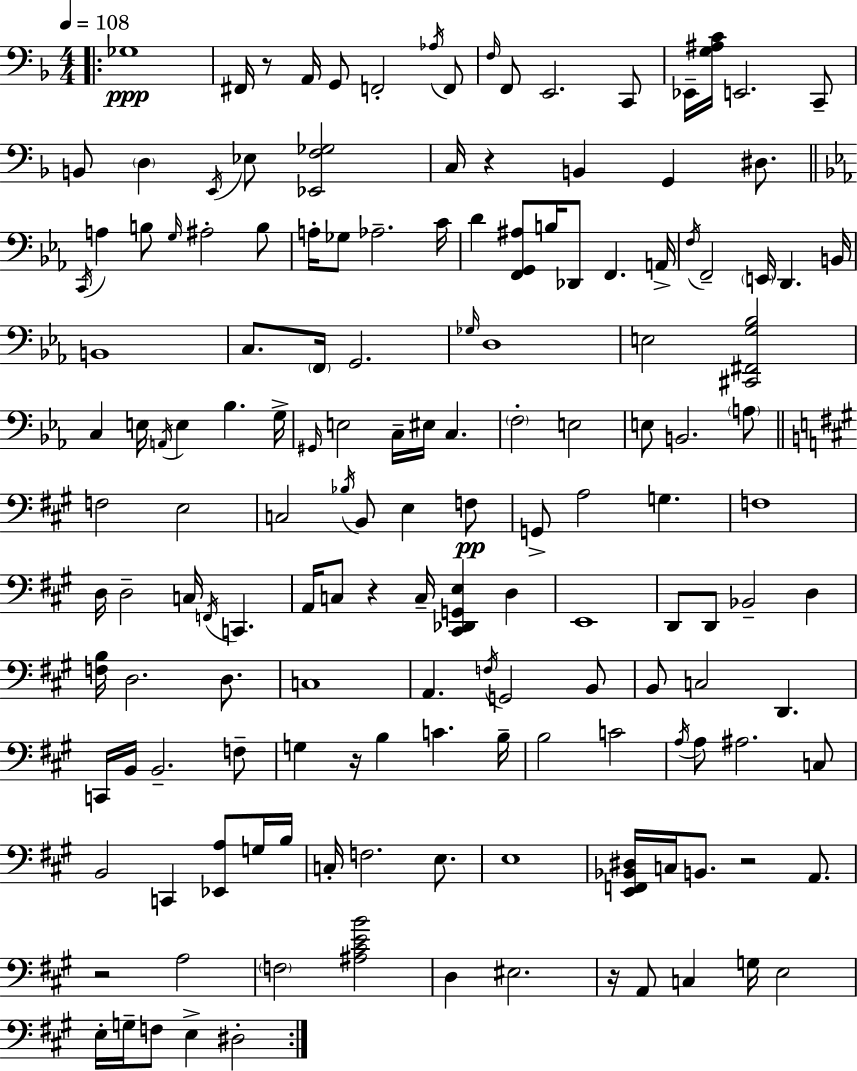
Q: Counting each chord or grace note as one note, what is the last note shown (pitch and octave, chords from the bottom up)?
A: D#3